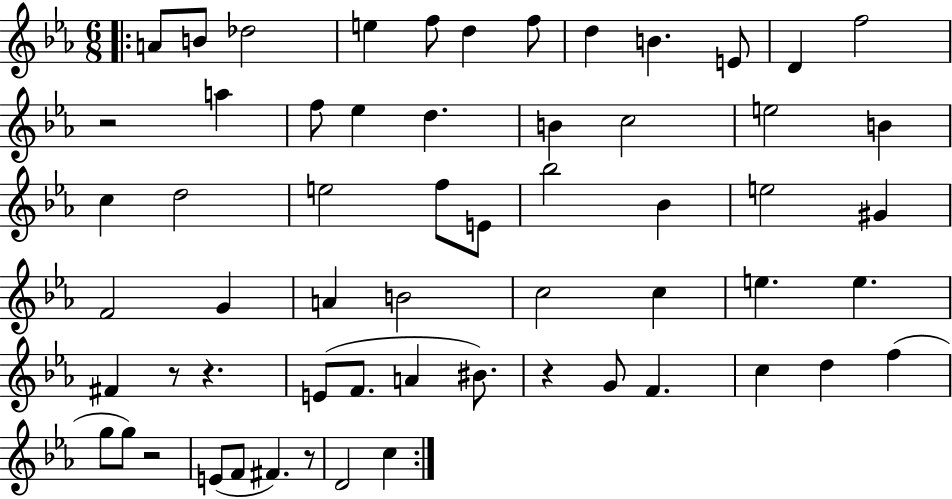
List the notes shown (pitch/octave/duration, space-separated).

A4/e B4/e Db5/h E5/q F5/e D5/q F5/e D5/q B4/q. E4/e D4/q F5/h R/h A5/q F5/e Eb5/q D5/q. B4/q C5/h E5/h B4/q C5/q D5/h E5/h F5/e E4/e Bb5/h Bb4/q E5/h G#4/q F4/h G4/q A4/q B4/h C5/h C5/q E5/q. E5/q. F#4/q R/e R/q. E4/e F4/e. A4/q B#4/e. R/q G4/e F4/q. C5/q D5/q F5/q G5/e G5/e R/h E4/e F4/e F#4/q. R/e D4/h C5/q